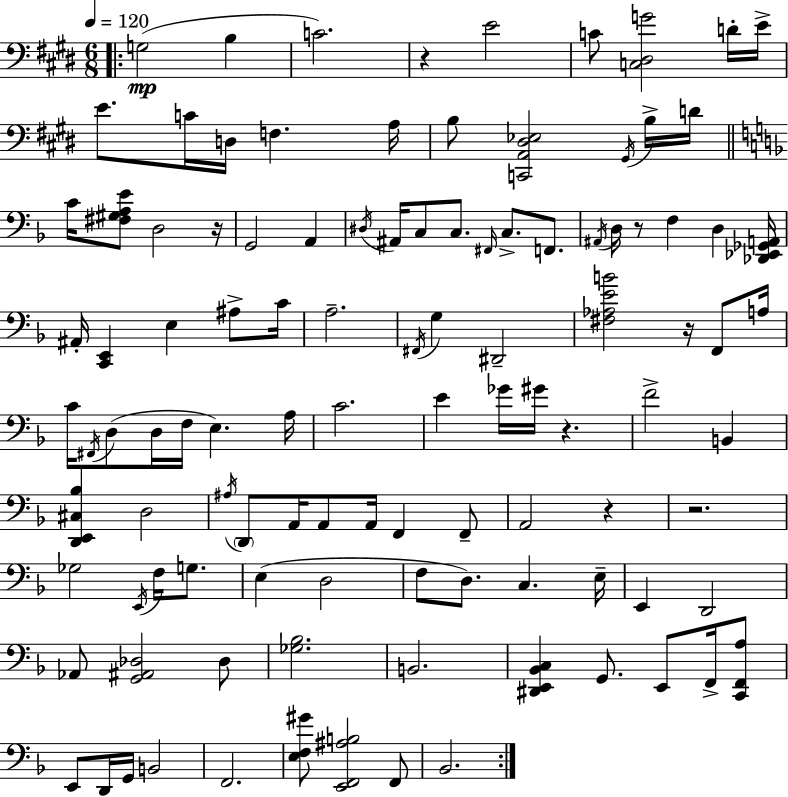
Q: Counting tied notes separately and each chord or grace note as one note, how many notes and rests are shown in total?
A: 108